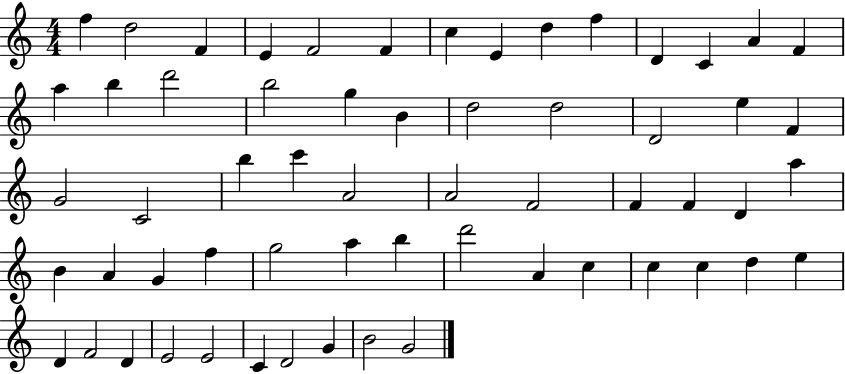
{
  \clef treble
  \numericTimeSignature
  \time 4/4
  \key c \major
  f''4 d''2 f'4 | e'4 f'2 f'4 | c''4 e'4 d''4 f''4 | d'4 c'4 a'4 f'4 | \break a''4 b''4 d'''2 | b''2 g''4 b'4 | d''2 d''2 | d'2 e''4 f'4 | \break g'2 c'2 | b''4 c'''4 a'2 | a'2 f'2 | f'4 f'4 d'4 a''4 | \break b'4 a'4 g'4 f''4 | g''2 a''4 b''4 | d'''2 a'4 c''4 | c''4 c''4 d''4 e''4 | \break d'4 f'2 d'4 | e'2 e'2 | c'4 d'2 g'4 | b'2 g'2 | \break \bar "|."
}